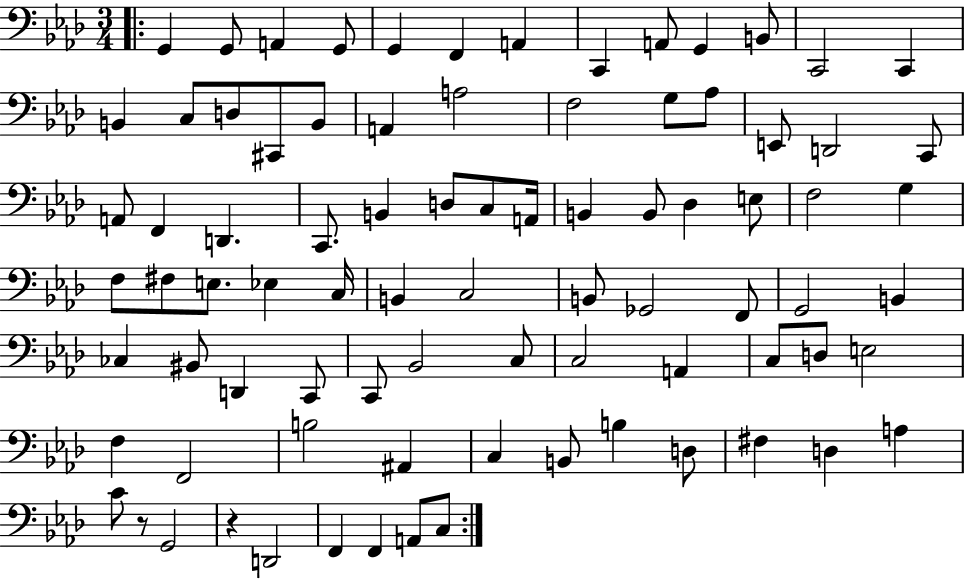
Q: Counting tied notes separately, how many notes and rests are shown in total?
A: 84